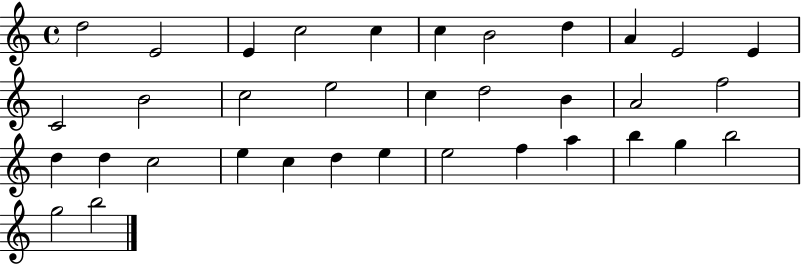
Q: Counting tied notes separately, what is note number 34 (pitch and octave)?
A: G5